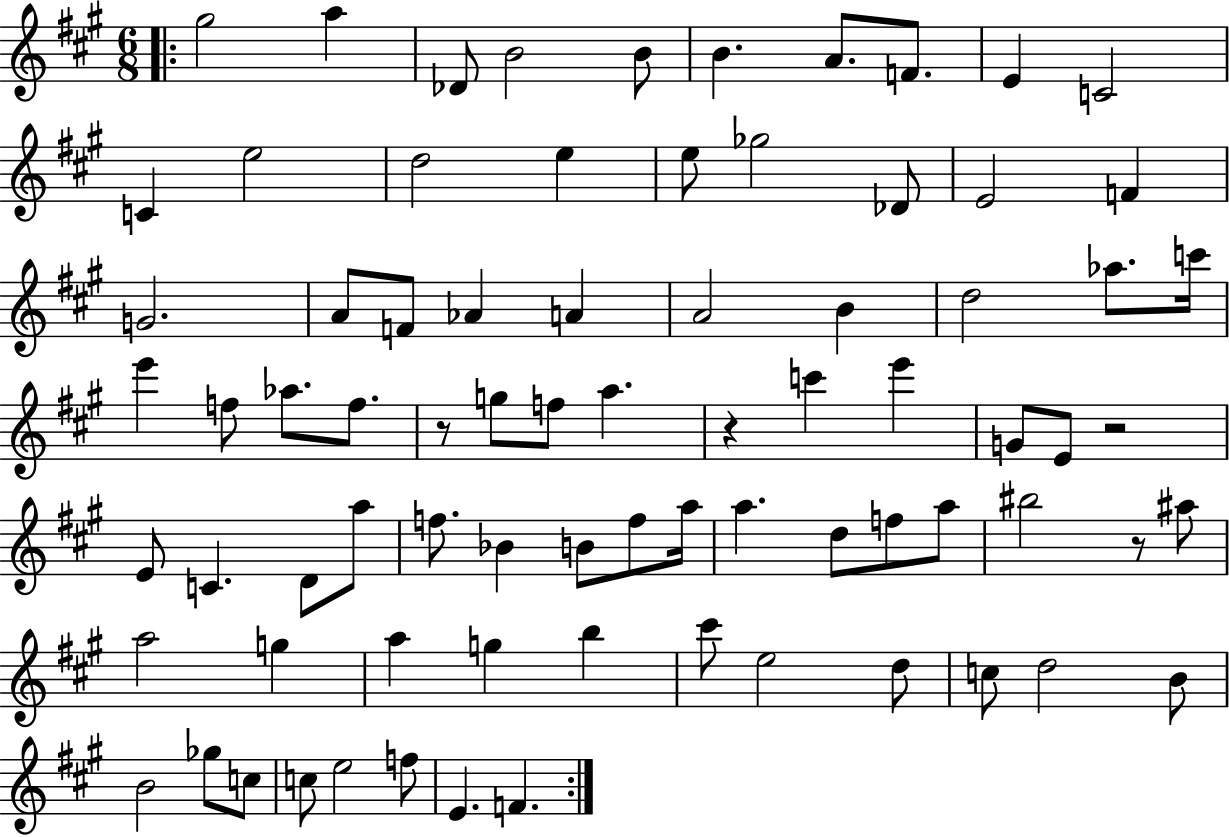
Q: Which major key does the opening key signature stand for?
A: A major